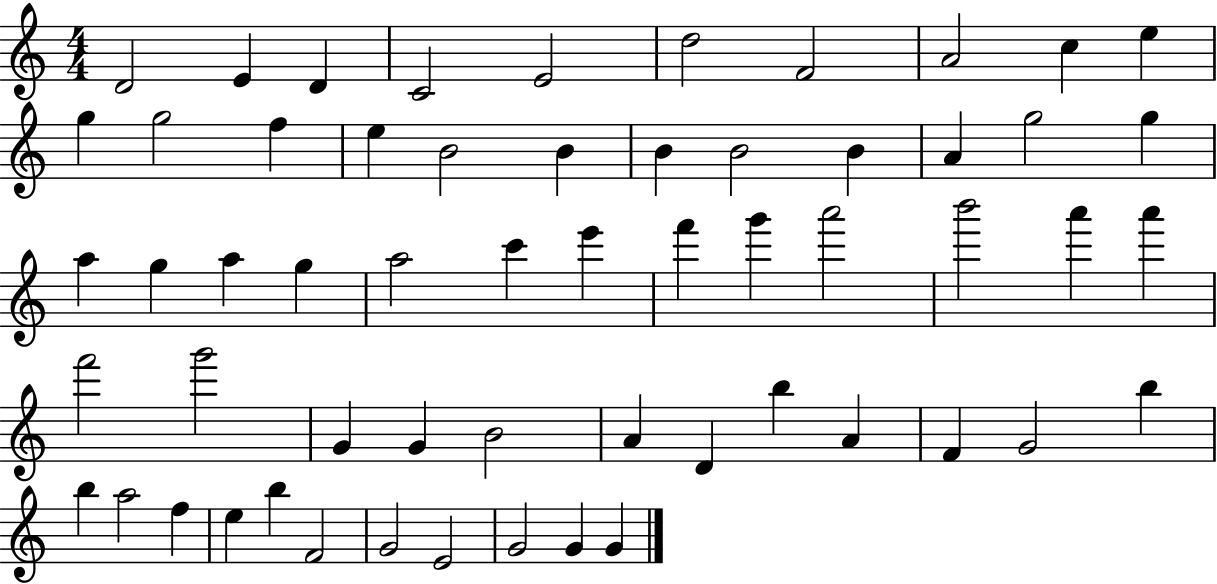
{
  \clef treble
  \numericTimeSignature
  \time 4/4
  \key c \major
  d'2 e'4 d'4 | c'2 e'2 | d''2 f'2 | a'2 c''4 e''4 | \break g''4 g''2 f''4 | e''4 b'2 b'4 | b'4 b'2 b'4 | a'4 g''2 g''4 | \break a''4 g''4 a''4 g''4 | a''2 c'''4 e'''4 | f'''4 g'''4 a'''2 | b'''2 a'''4 a'''4 | \break f'''2 g'''2 | g'4 g'4 b'2 | a'4 d'4 b''4 a'4 | f'4 g'2 b''4 | \break b''4 a''2 f''4 | e''4 b''4 f'2 | g'2 e'2 | g'2 g'4 g'4 | \break \bar "|."
}